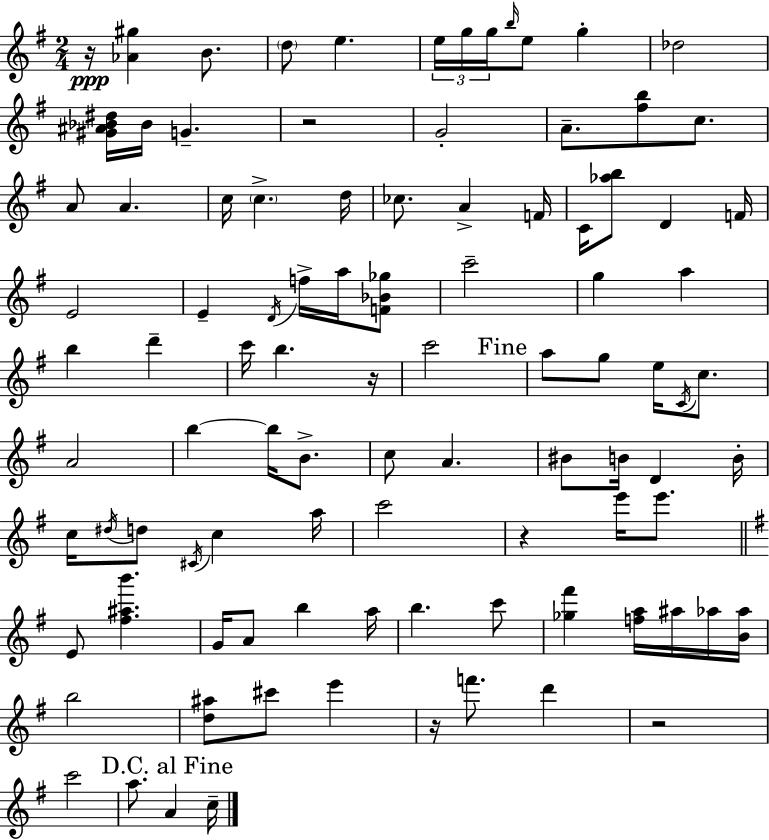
R/s [Ab4,G#5]/q B4/e. D5/e E5/q. 3(E5/s G5/s G5/s) {B5/s} E5/e G5/q Db5/h [G#4,A#4,Bb4,D#5]/s Bb4/s G4/q. R/h G4/h A4/e. [F#5,B5]/e C5/e. A4/e A4/q. C5/s C5/q. D5/s Cb5/e. A4/q F4/s C4/s [Ab5,B5]/e D4/q F4/s E4/h E4/q {D4/s} F5/s A5/s [F4,Bb4,Gb5]/e C6/h G5/q A5/q B5/q D6/q C6/s B5/q. R/s C6/h A5/e G5/e E5/s {C4/s} C5/e. A4/h B5/q B5/s B4/e. C5/e A4/q. B#4/e B4/s D4/q B4/s C5/s {D#5/s} D5/e {C#4/s} C5/q A5/s C6/h R/q E6/s E6/e. E4/e [F#5,A#5,B6]/q. G4/s A4/e B5/q A5/s B5/q. C6/e [Gb5,F#6]/q [F5,A5]/s A#5/s Ab5/s [B4,Ab5]/s B5/h [D5,A#5]/e C#6/e E6/q R/s F6/e. D6/q R/h C6/h A5/e. A4/q C5/s